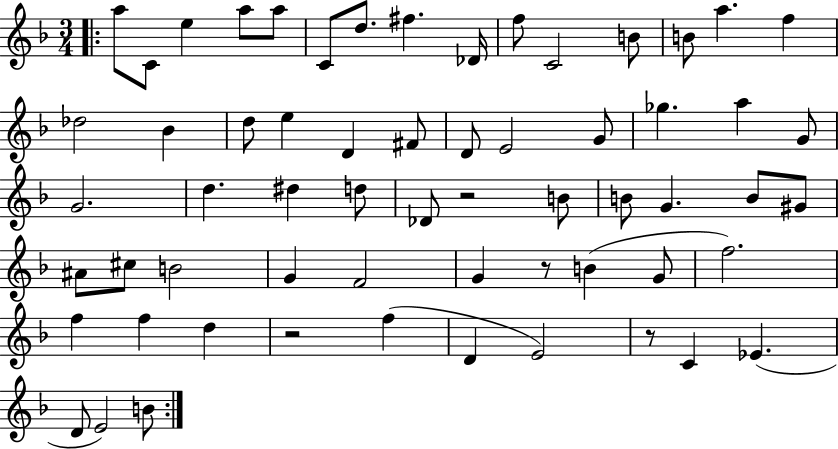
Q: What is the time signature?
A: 3/4